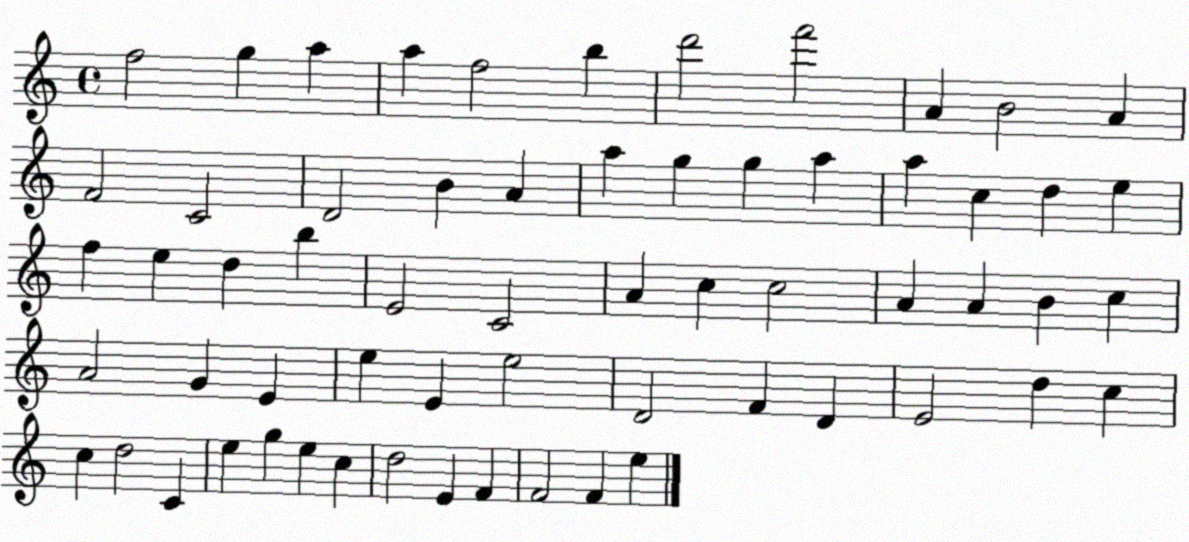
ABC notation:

X:1
T:
M:C
L:1/8
K:C
f4 g2 a2 | a2 f4 b2 | d'4 f'4 | A2 B4 A2 |
F4 C4 | D4 B2 A2 | a2 g2 g2 a2 | a2 c2 d2 e2 |
f2 e2 d2 b2 | E4 C4 | A2 c2 c4 | A2 A2 B2 c2 |
A4 G2 E2 | e2 E2 e4 | D4 F2 D2 | E4 d2 c2 |
c2 d4 C2 | e2 g2 e2 c2 | d4 E2 F2 | F4 F2 e2 |]